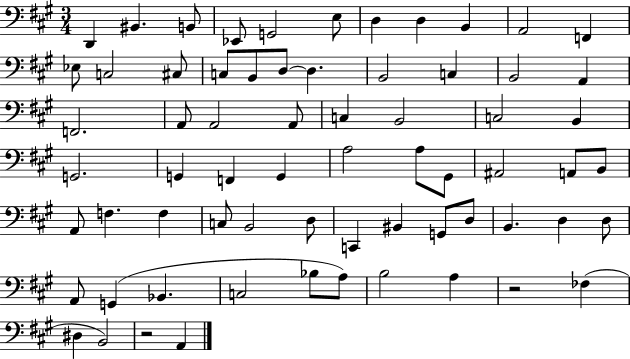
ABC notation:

X:1
T:
M:3/4
L:1/8
K:A clef=bass
D,,2 ^B,,3 =B,, | _E,, =G,,4 =E, | D,2 D,2 B,,2 | A,,4 =F,,2 |
_E, =C,4 ^C, | =C, B,, D,- D,3 | B,,4 =C,2 | B,,4 A,,2 |
=F,,6 | A,, A,,4 A,, | =C,2 B,,4 | =C,4 B,,2 |
=G,,6 | =G,,2 =F,,2 =G,,2 | A,4 A, G,, | ^A,,4 =A,, B,, |
A,, =F,3 =F,2 | =C, B,,4 D, | =C,,2 ^B,,2 =G,, D, | B,,3 D,2 D, |
A,, (=G,,2 _B,,3 | =C,4 _B, A,) | B,4 A,2 | z4 (_F,2 |
^D,2 B,,4) | z4 A,,2 |]